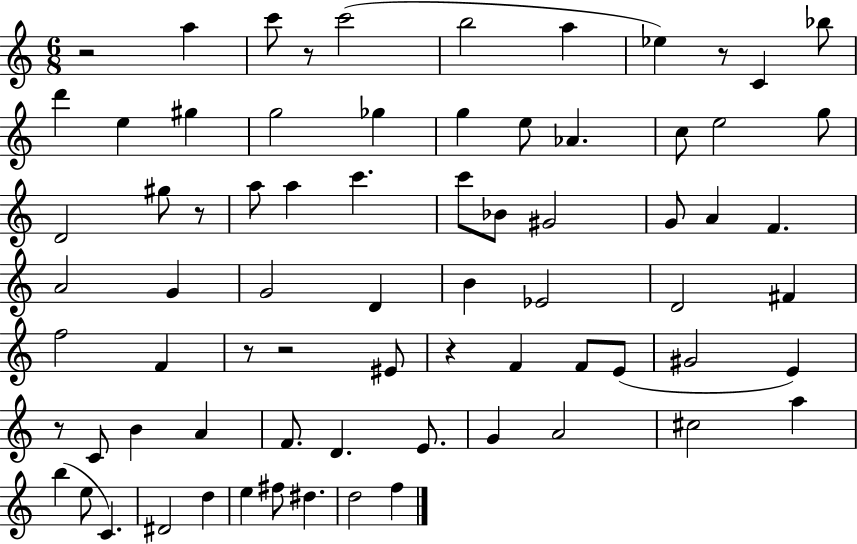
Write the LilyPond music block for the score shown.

{
  \clef treble
  \numericTimeSignature
  \time 6/8
  \key c \major
  r2 a''4 | c'''8 r8 c'''2( | b''2 a''4 | ees''4) r8 c'4 bes''8 | \break d'''4 e''4 gis''4 | g''2 ges''4 | g''4 e''8 aes'4. | c''8 e''2 g''8 | \break d'2 gis''8 r8 | a''8 a''4 c'''4. | c'''8 bes'8 gis'2 | g'8 a'4 f'4. | \break a'2 g'4 | g'2 d'4 | b'4 ees'2 | d'2 fis'4 | \break f''2 f'4 | r8 r2 eis'8 | r4 f'4 f'8 e'8( | gis'2 e'4) | \break r8 c'8 b'4 a'4 | f'8. d'4. e'8. | g'4 a'2 | cis''2 a''4 | \break b''4( e''8 c'4.) | dis'2 d''4 | e''4 fis''8 dis''4. | d''2 f''4 | \break \bar "|."
}